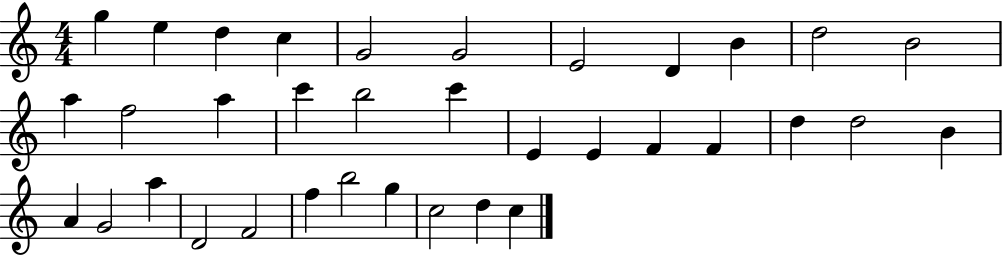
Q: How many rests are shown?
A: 0